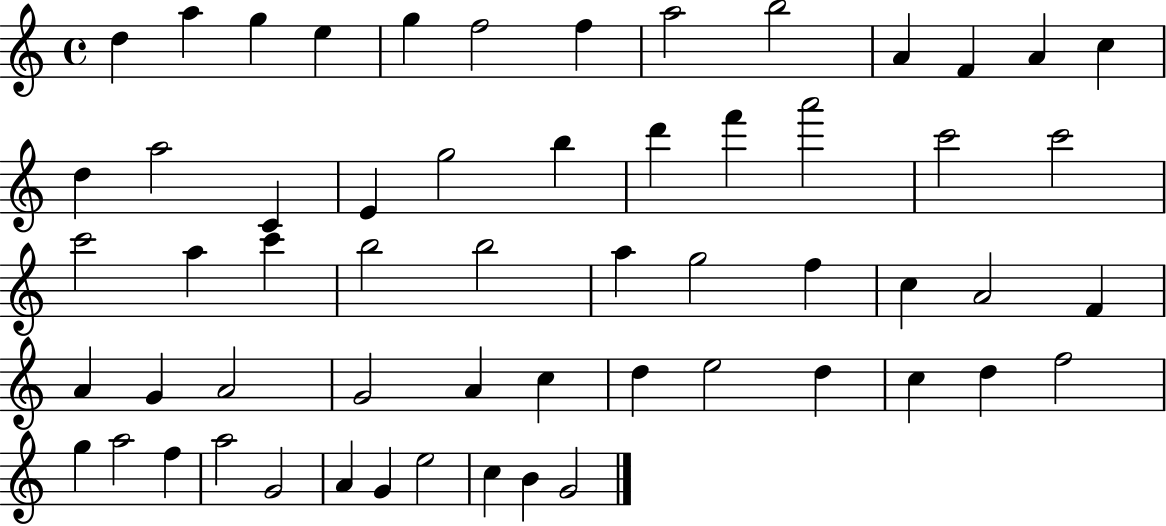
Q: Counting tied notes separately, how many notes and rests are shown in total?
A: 58